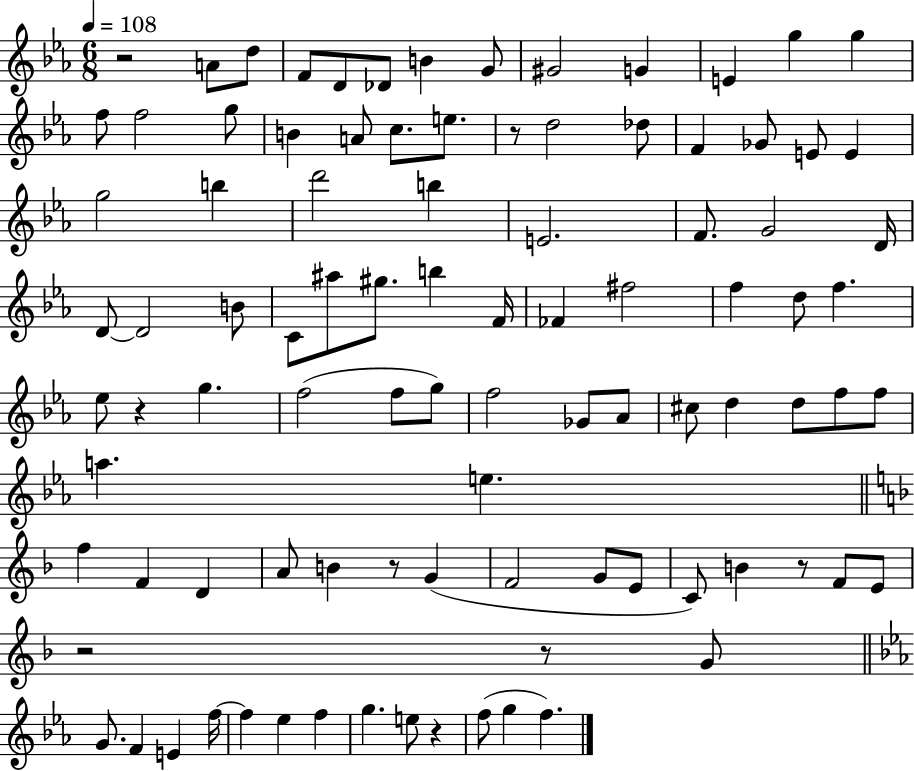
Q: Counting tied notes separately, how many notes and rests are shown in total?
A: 95